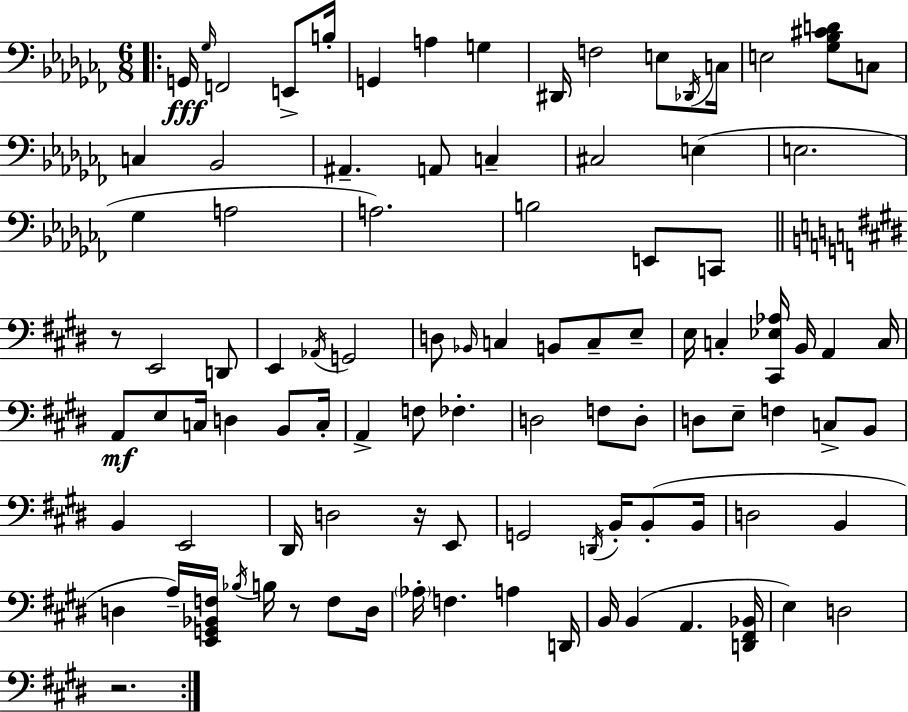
X:1
T:
M:6/8
L:1/8
K:Abm clef=bass
|: !fff!=G,,/2 {_G,/2} =F,,4 !accent!=E,, .=B,/2 | =G,,2 =A,2 =G,2 | ^D,,/2 =F,4 =E, {/_D,,/2} =C,/2 | =E,4 [G,B,^C=D] =C, |
=C,2 B,,4 | !tenuto!^A,,3 =A,, !tenuto!=C,2 | ^C,4 (=E,2 | =E,6 |
G,2 =A,4 | =A,6) | =B,4 =E,, =C,, ||
K:E clef=bass
z E,,4 =D,, | E,,2 {/_A,,/2} =G,,4 | =D, {_B,,/2} =C,2 =B,, !tenuto!=C, !tenuto!E, | E,/2 .=C,2 [^C,,_E,_A,]/2 B,,/2 =A,,2 =C,/2 |
!mf!A,, E, =C,/2 =D,2 B,, .=C,/2 | !accent!A,,2 =F, ._F,3 | =D,4 =F, .=D, | =D, !tenuto!E, =F,2 !accent!=C, B,, |
B,,2 E,,4 | D,,/2 =D,4 z/2 E,, | =G,,4 {/=D,,/2} .B,,/2 (.B,, B,,/2 | =D,4 B,,2 |
=D,2 !tenuto!A,/2) [E,,=G,,_B,,=F,]/2 {/_B,/2} =B,/2 z =F, =D,/2 | ._A,/2 =F,3 =A,2 =D,,/2 | B,,/2 (B,,2 A,,3 [=D,,F,,_B,,]/2 | E,2) =D,4 |
z6 :|